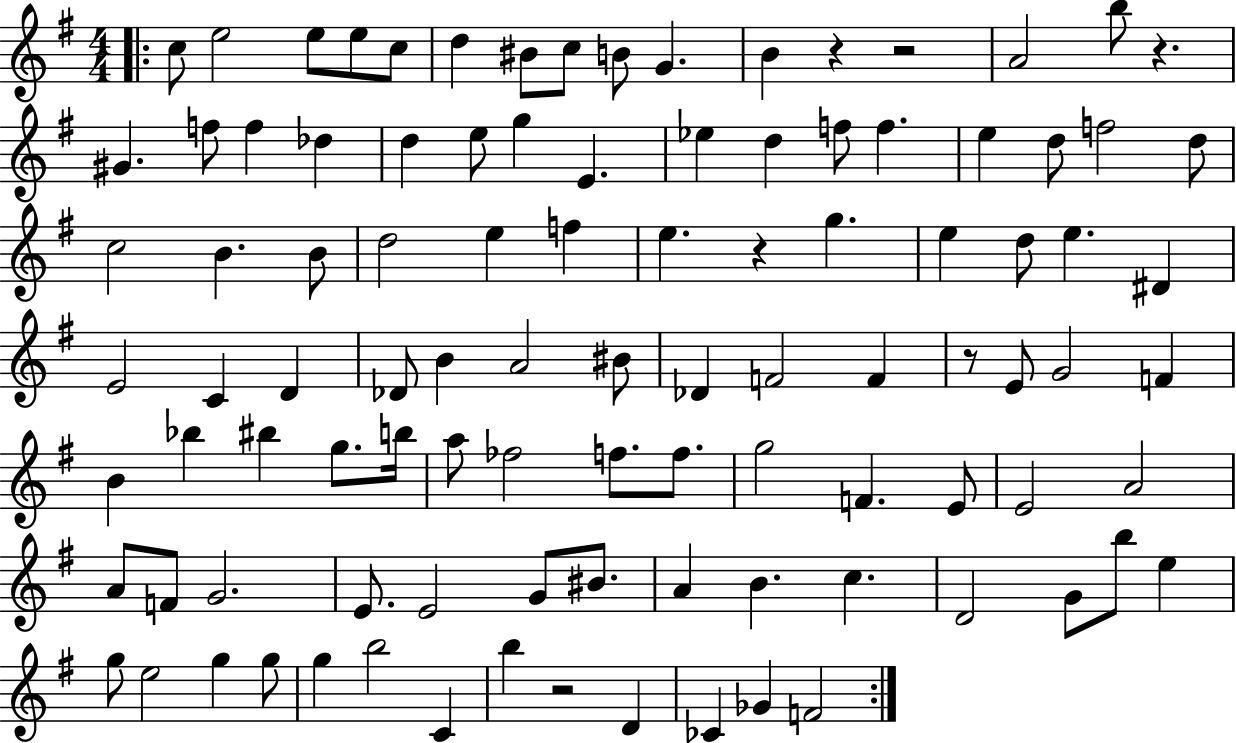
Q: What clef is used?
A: treble